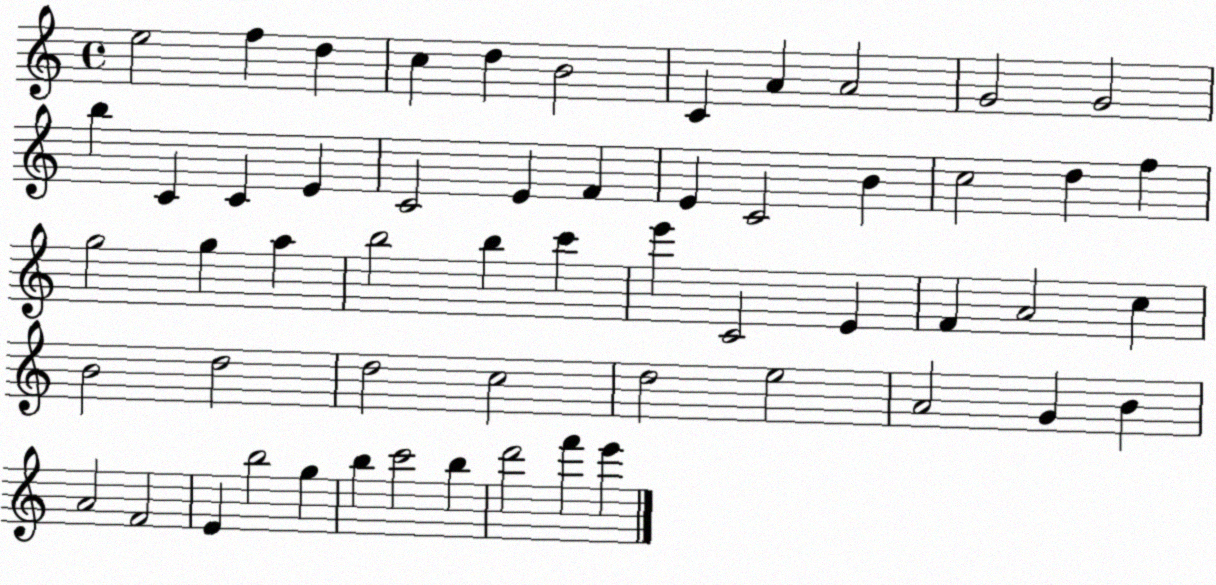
X:1
T:
M:C
L:1/8
K:C
e4 f2 d2 | c2 d2 B4 | C2 A2 A4 | G4 G4 |
b2 C2 C2 E2 | C4 E2 F2 | E2 C4 B2 | c4 d2 f2 |
g4 g2 a2 | b4 b2 c'2 | e'2 C4 E2 | F2 A4 c2 |
B4 d4 | d4 c4 | d4 e4 | A4 G2 B2 |
A4 F4 | E2 b4 g2 | b2 c'4 b2 | d'4 f'2 e'2 |]